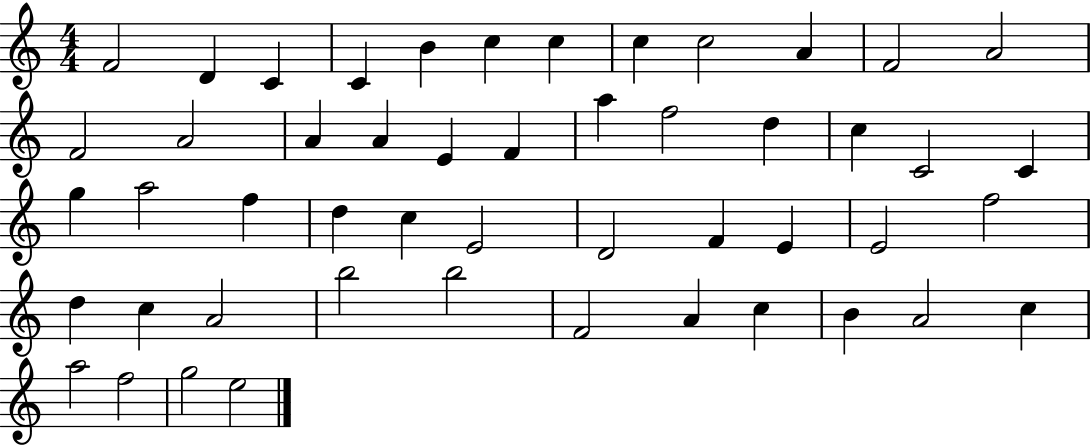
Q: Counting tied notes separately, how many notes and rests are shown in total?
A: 50